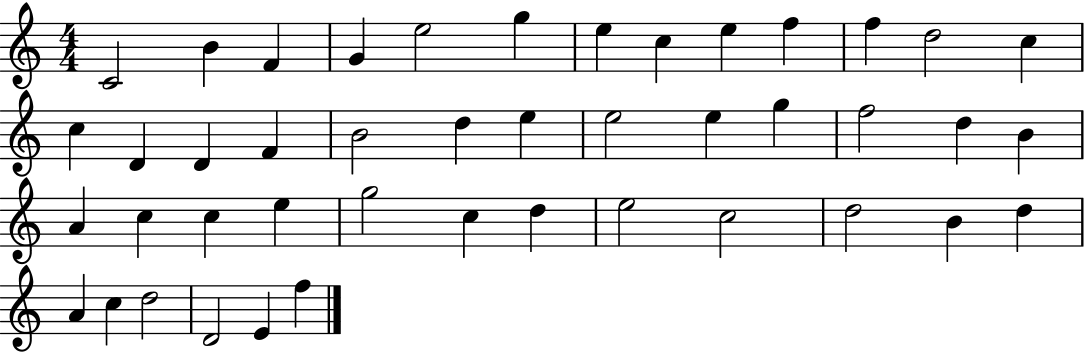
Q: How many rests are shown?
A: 0